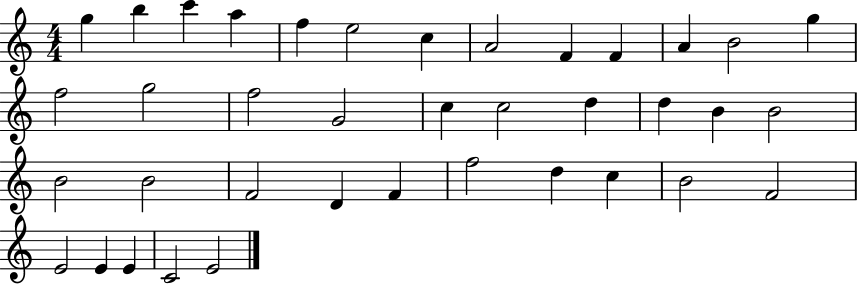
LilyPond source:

{
  \clef treble
  \numericTimeSignature
  \time 4/4
  \key c \major
  g''4 b''4 c'''4 a''4 | f''4 e''2 c''4 | a'2 f'4 f'4 | a'4 b'2 g''4 | \break f''2 g''2 | f''2 g'2 | c''4 c''2 d''4 | d''4 b'4 b'2 | \break b'2 b'2 | f'2 d'4 f'4 | f''2 d''4 c''4 | b'2 f'2 | \break e'2 e'4 e'4 | c'2 e'2 | \bar "|."
}